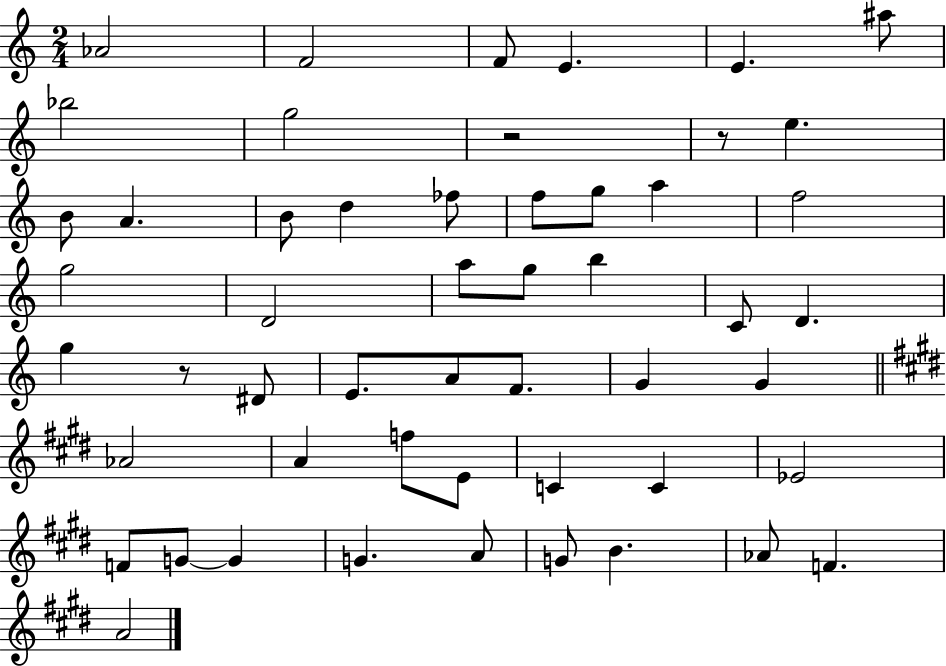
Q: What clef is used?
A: treble